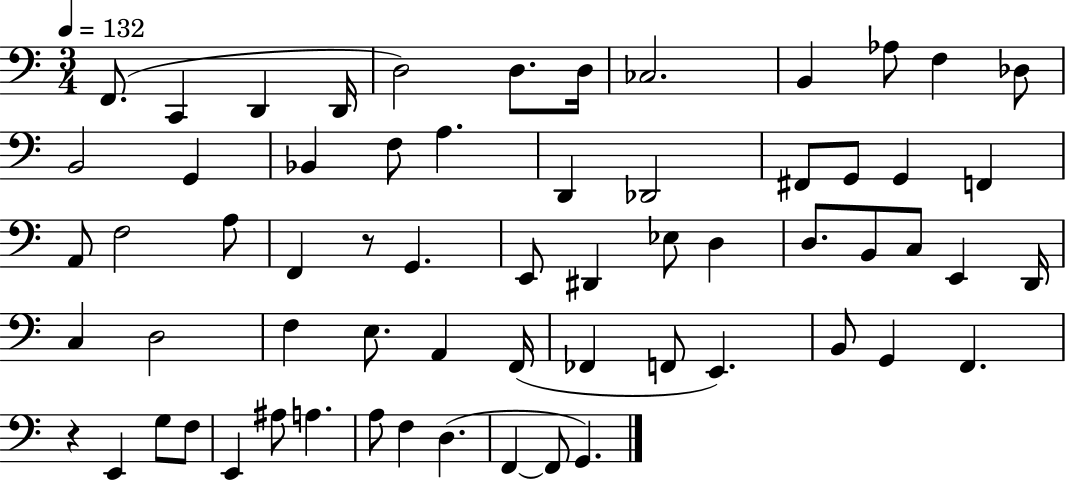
{
  \clef bass
  \numericTimeSignature
  \time 3/4
  \key c \major
  \tempo 4 = 132
  f,8.( c,4 d,4 d,16 | d2) d8. d16 | ces2. | b,4 aes8 f4 des8 | \break b,2 g,4 | bes,4 f8 a4. | d,4 des,2 | fis,8 g,8 g,4 f,4 | \break a,8 f2 a8 | f,4 r8 g,4. | e,8 dis,4 ees8 d4 | d8. b,8 c8 e,4 d,16 | \break c4 d2 | f4 e8. a,4 f,16( | fes,4 f,8 e,4.) | b,8 g,4 f,4. | \break r4 e,4 g8 f8 | e,4 ais8 a4. | a8 f4 d4.( | f,4~ f,8 g,4.) | \break \bar "|."
}